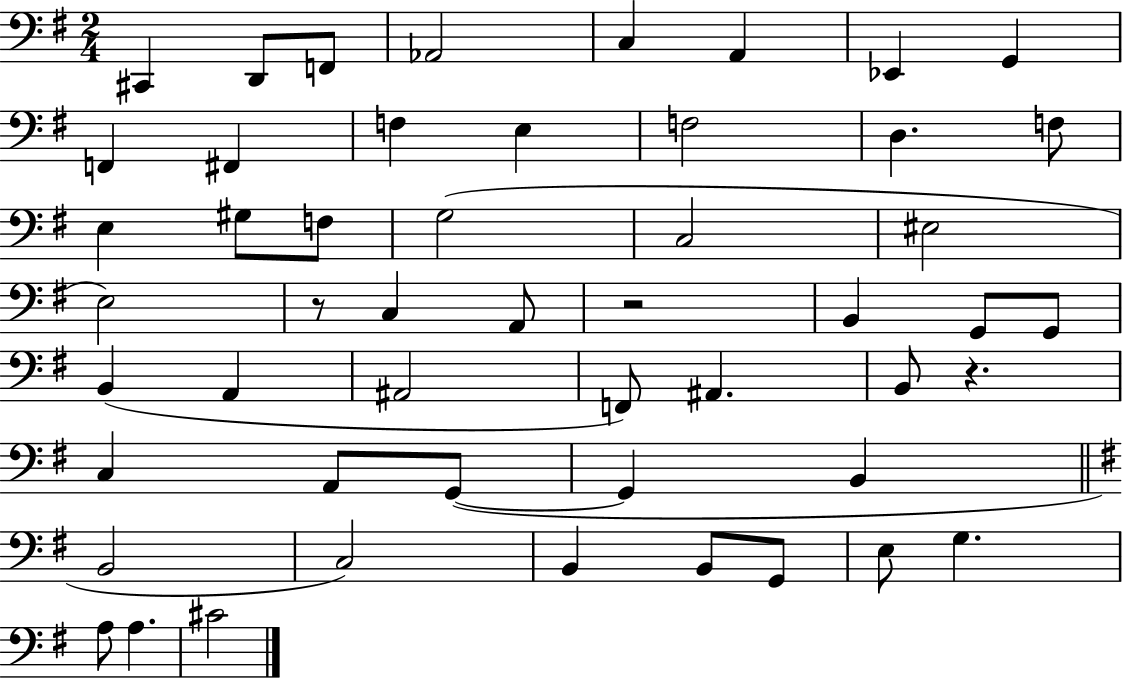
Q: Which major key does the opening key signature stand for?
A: G major